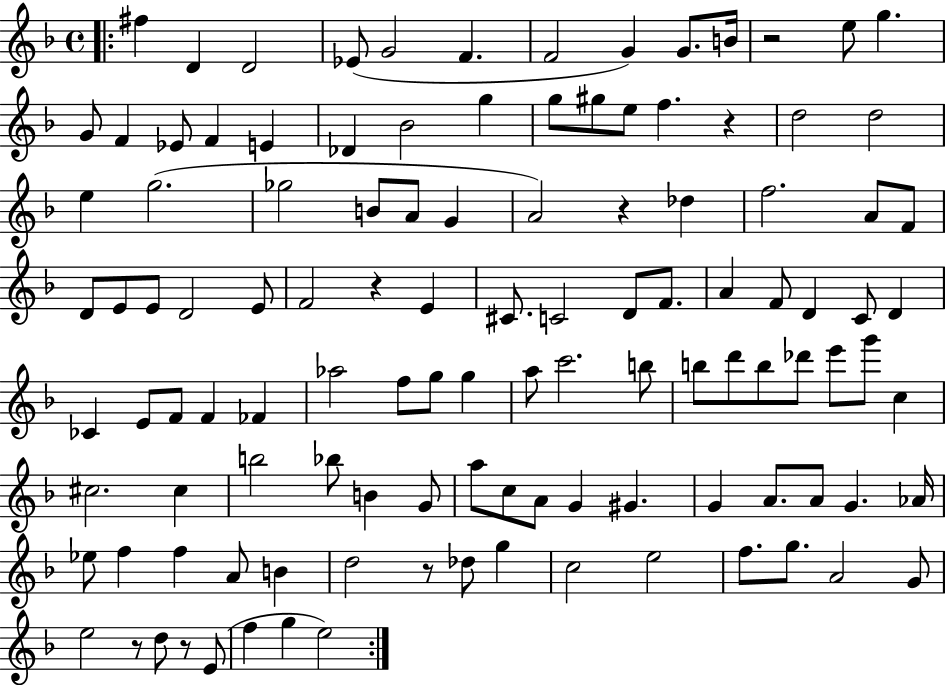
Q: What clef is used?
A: treble